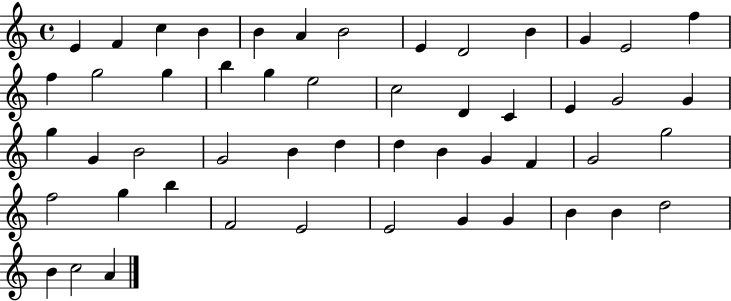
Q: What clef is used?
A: treble